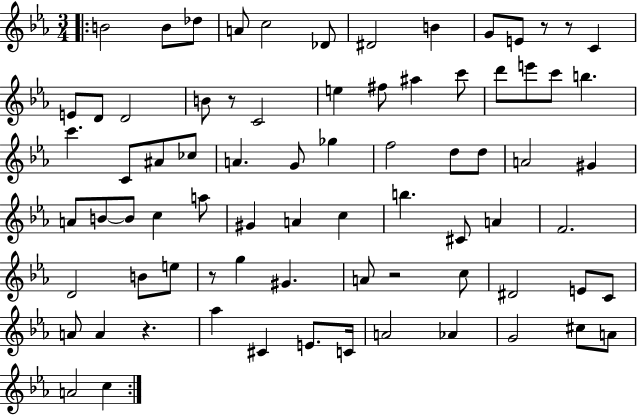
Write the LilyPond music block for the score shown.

{
  \clef treble
  \numericTimeSignature
  \time 3/4
  \key ees \major
  \repeat volta 2 { \bar ".|:" b'2 b'8 des''8 | a'8 c''2 des'8 | dis'2 b'4 | g'8 e'8 r8 r8 c'4 | \break e'8 d'8 d'2 | b'8 r8 c'2 | e''4 fis''8 ais''4 c'''8 | d'''8 e'''8 c'''8 b''4. | \break c'''4. c'8 ais'8 ces''8 | a'4. g'8 ges''4 | f''2 d''8 d''8 | a'2 gis'4 | \break a'8 b'8~ b'8 c''4 a''8 | gis'4 a'4 c''4 | b''4. cis'8 a'4 | f'2. | \break d'2 b'8 e''8 | r8 g''4 gis'4. | a'8 r2 c''8 | dis'2 e'8 c'8 | \break a'8 a'4 r4. | aes''4 cis'4 e'8. c'16 | a'2 aes'4 | g'2 cis''8 a'8 | \break a'2 c''4 | }
}